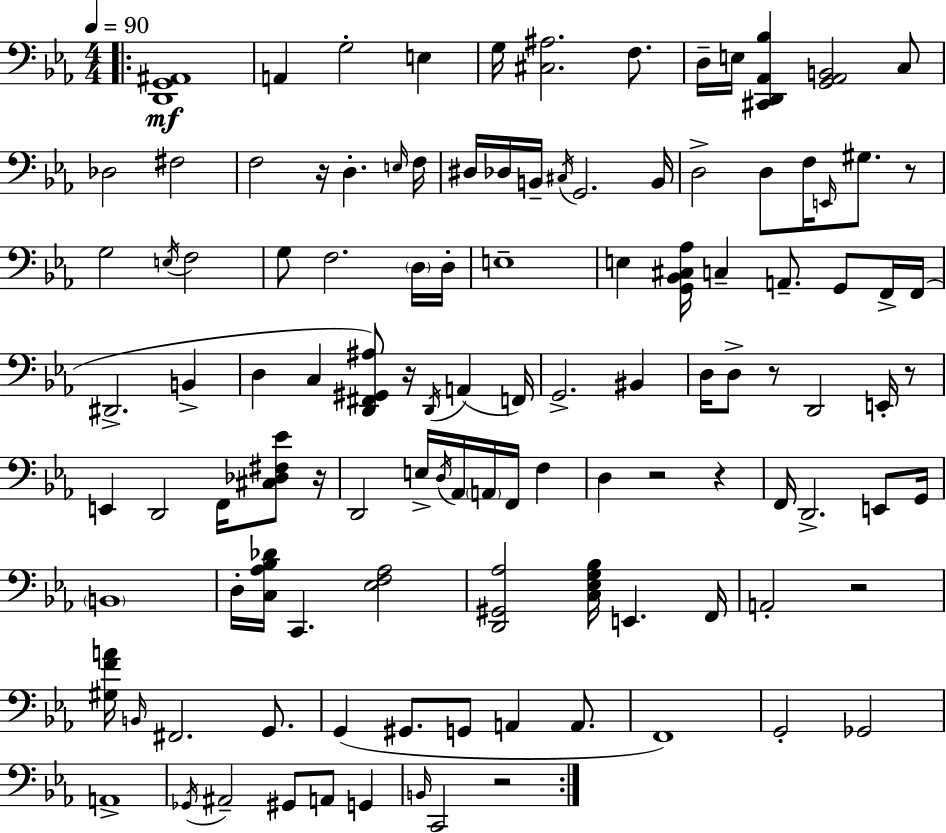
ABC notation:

X:1
T:
M:4/4
L:1/8
Q:1/4=90
K:Eb clef=bass
|: !mf![D,,G,,^A,,]8 | =A,,2 .G,4 =E,2 | G,/2 [^C,^A,]6 F,3/2 | !tenuto!D,/2 =E,/2 [^C,,D,,A,,B,]2 [G,,A,,=B,,]4 =C, |
_D,4 ^F,4 | F,4 z/2 .D,3 {=E,/2} F,/2 | ^D,/2 _D,/2 !tenuto!=B,,/2 {/^C,/2} G,,6 =B,,/2 | !accent!D,4 D, F,/2 {=E,,/2} ^G,3/2 z |
G,4 {/=E,/2} F,4 | G, F,6 D,/2 .D,/2 | !tenuto!=E,8 | =E,2 [G,,B,,^C,A,]/2 !tenuto!=C,2 !tenuto!=A,,3/2 G,, !accent!F,,/2 (F,,/2 |
!accent!^D,,6 !accent!=B,,2 | D,2 C,2 [D,,^F,,^G,,^A,]) z/2 {/D,,/2} (=A,,2 =F,,/2) | !accent!G,,6 ^B,,2 | D,/2 !accent!D, z D,,4 .=E,,/2 z |
=E,,2 D,,4 F,,/2 [^C,_D,^F,_E] z/2 | D,,4 !accent!=E,/2 {/D,/2} A,,/2 =A,,/2 F,,/2 F,2 | D,2 z4 z2 | F,,/2 !accent!D,,6 =E,, G,,/2 |
=B,,8 | .D,/2 [C,A,B,_D]/2 C,,3 [E,F,A,]4 | [D,,^G,,A,]4 [C,E,=G,B,]/2 =E,,3 F,,/2 | .=A,,4 z4 |
[^G,F=A]/2 {=B,,/2} ^F,,6 =G,,3/2 | (G,,2 ^G,,3/2 =G,, =A,,2 =A,,3/2 | F,,8) | .G,,4 _G,,4 |
!accent!=A,,8 | {/_G,,/2} !tenuto!^A,,4 ^G,, =A,, =G,,2 | {=B,,/2} C,,4 z4 :|